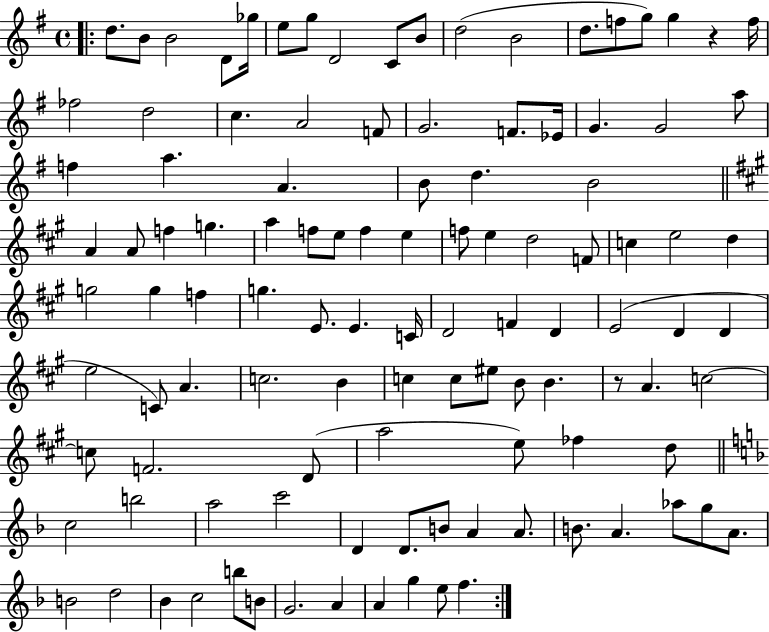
{
  \clef treble
  \time 4/4
  \defaultTimeSignature
  \key g \major
  \repeat volta 2 { \bar ".|:" d''8. b'8 b'2 d'8 ges''16 | e''8 g''8 d'2 c'8 b'8 | d''2( b'2 | d''8. f''8 g''8) g''4 r4 f''16 | \break fes''2 d''2 | c''4. a'2 f'8 | g'2. f'8. ees'16 | g'4. g'2 a''8 | \break f''4 a''4. a'4. | b'8 d''4. b'2 | \bar "||" \break \key a \major a'4 a'8 f''4 g''4. | a''4 f''8 e''8 f''4 e''4 | f''8 e''4 d''2 f'8 | c''4 e''2 d''4 | \break g''2 g''4 f''4 | g''4. e'8. e'4. c'16 | d'2 f'4 d'4 | e'2( d'4 d'4 | \break e''2 c'8) a'4. | c''2. b'4 | c''4 c''8 eis''8 b'8 b'4. | r8 a'4. c''2~ | \break c''8 f'2. d'8( | a''2 e''8) fes''4 d''8 | \bar "||" \break \key f \major c''2 b''2 | a''2 c'''2 | d'4 d'8. b'8 a'4 a'8. | b'8. a'4. aes''8 g''8 a'8. | \break b'2 d''2 | bes'4 c''2 b''8 b'8 | g'2. a'4 | a'4 g''4 e''8 f''4. | \break }
}